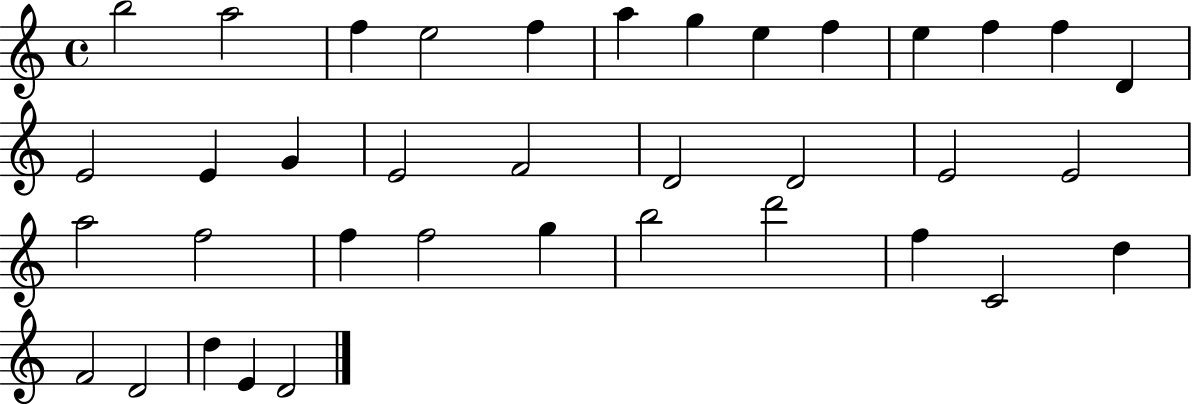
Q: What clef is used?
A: treble